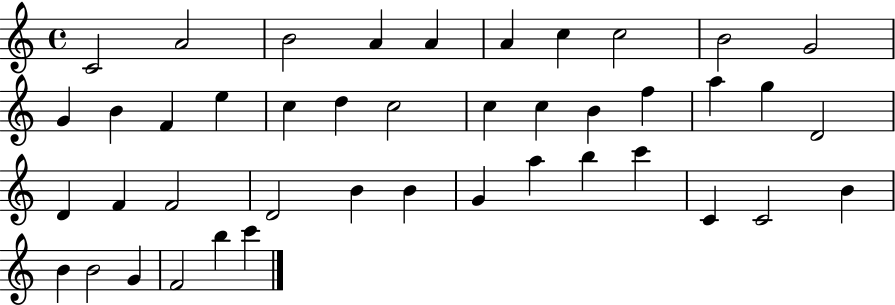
X:1
T:
M:C
L:1/8
K:C
C4 A4 | B4 A2 A2 | A2 c2 c4 | B4 G4 |
G2 B2 F2 e2 | c2 d2 c4 | c2 c2 B2 f2 | a2 g2 D4 |
D2 F2 F4 | D4 B2 B2 | G2 a2 b2 c'2 | C2 C4 B2 |
B2 B4 G2 | F4 b2 c'2 |]